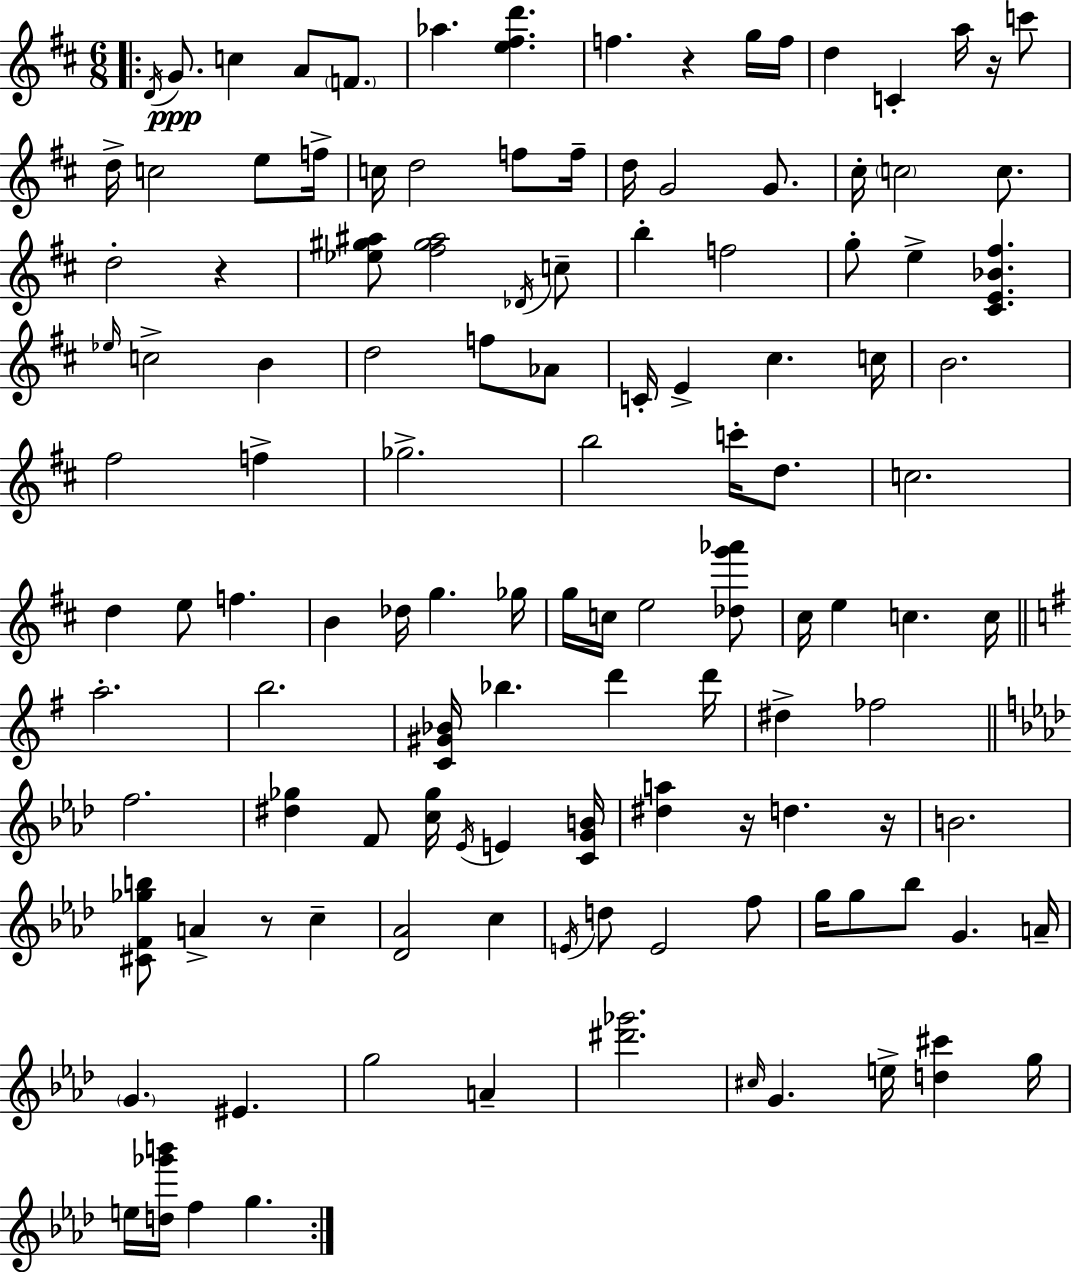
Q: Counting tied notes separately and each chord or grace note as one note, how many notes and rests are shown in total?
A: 123